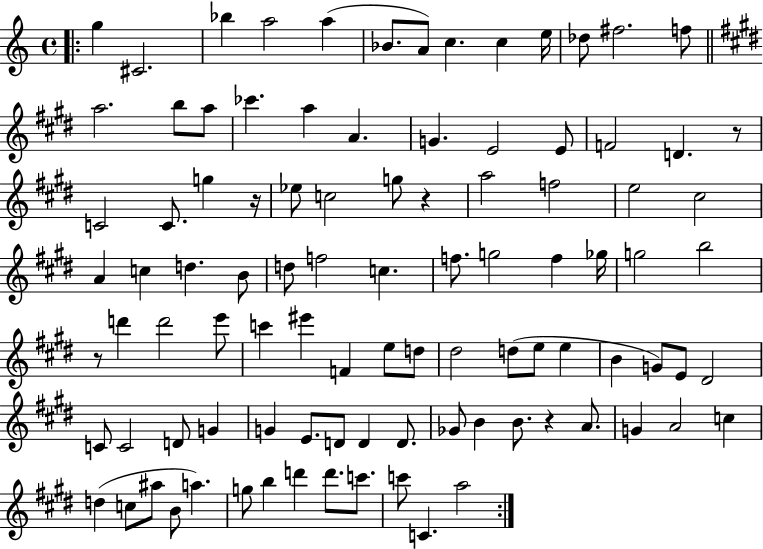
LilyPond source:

{
  \clef treble
  \time 4/4
  \defaultTimeSignature
  \key c \major
  \repeat volta 2 { \bar ".|:" g''4 cis'2. | bes''4 a''2 a''4( | bes'8. a'8) c''4. c''4 e''16 | des''8 fis''2. f''8 | \break \bar "||" \break \key e \major a''2. b''8 a''8 | ces'''4. a''4 a'4. | g'4. e'2 e'8 | f'2 d'4. r8 | \break c'2 c'8. g''4 r16 | ees''8 c''2 g''8 r4 | a''2 f''2 | e''2 cis''2 | \break a'4 c''4 d''4. b'8 | d''8 f''2 c''4. | f''8. g''2 f''4 ges''16 | g''2 b''2 | \break r8 d'''4 d'''2 e'''8 | c'''4 eis'''4 f'4 e''8 d''8 | dis''2 d''8( e''8 e''4 | b'4 g'8) e'8 dis'2 | \break c'8 c'2 d'8 g'4 | g'4 e'8. d'8 d'4 d'8. | ges'8 b'4 b'8. r4 a'8. | g'4 a'2 c''4 | \break d''4( c''8 ais''8 b'8 a''4.) | g''8 b''4 d'''4 d'''8. c'''8. | c'''8 c'4. a''2 | }
}